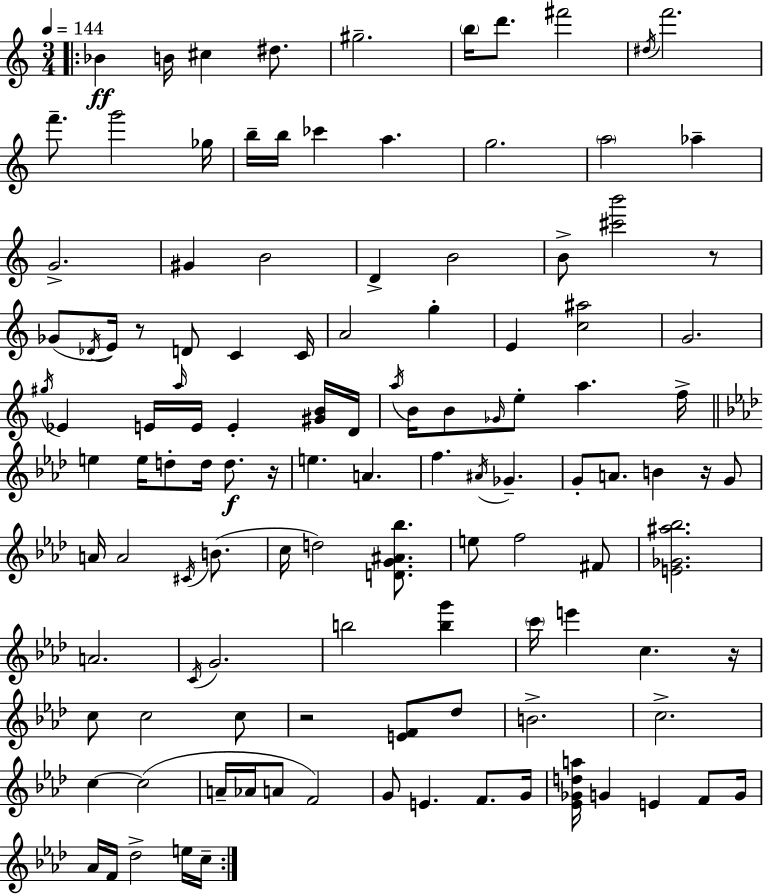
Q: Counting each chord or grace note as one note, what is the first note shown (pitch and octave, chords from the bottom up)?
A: Bb4